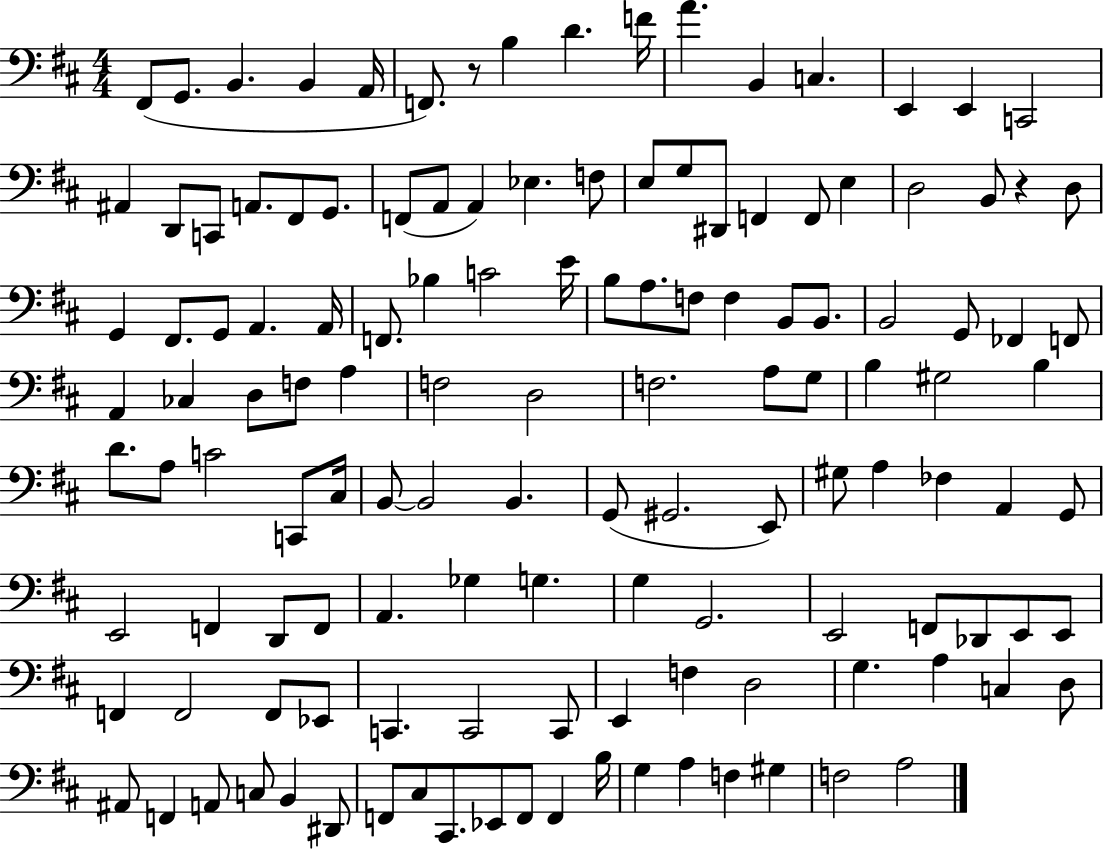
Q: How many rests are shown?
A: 2